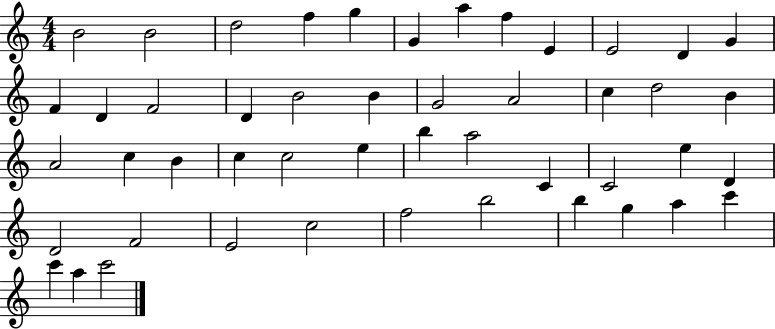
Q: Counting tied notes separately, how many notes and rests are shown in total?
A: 48